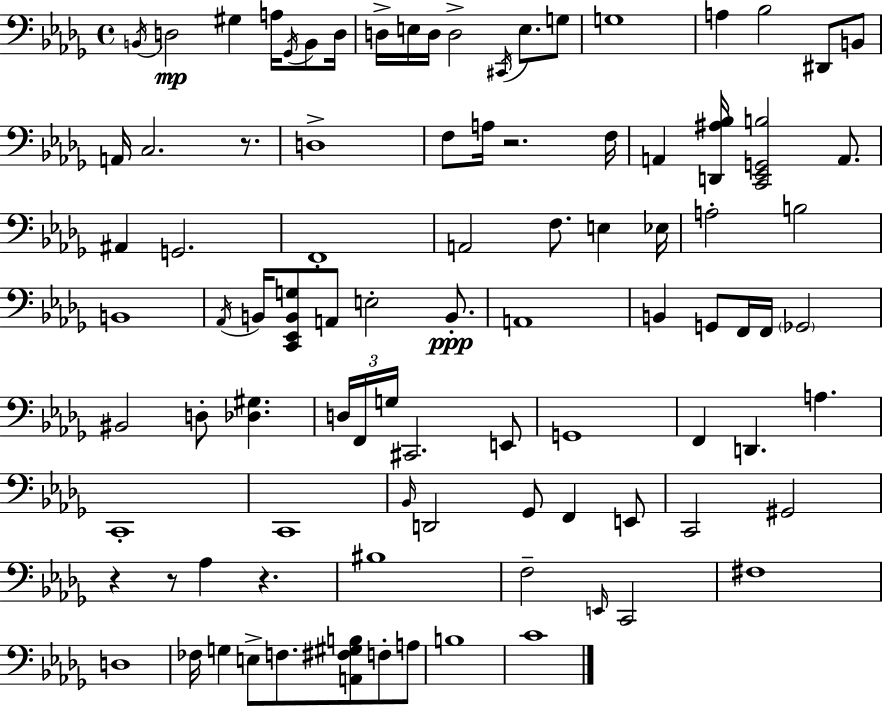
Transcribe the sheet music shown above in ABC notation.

X:1
T:
M:C
L:1/8
K:Bbm clef=bass
{/=B,,/2} !mp!=D,4 ^G,2 =A,/2 {/_G,,/2} =B,, =D,/2 | !accent!=D,/2 =E,/2 =D,/2 !accent!=D,4 {/^C,,/2} =E,3/2 =G, | =G,8 | =A,2 B,4 ^D,, =B,, |
=A,,/2 C,6 z3/2 | !accent!=D,8 | F, =A,/2 z6 F,/2 | =A,,2 [=D,,^A,B,]/2 [C,,E,,=G,,=B,]4 =A,,3/2 |
^A,,2 =G,,6 | .F,,8 | =A,,4 F,3/2 =E,2 _E,/2 | .=A,4 =B,4 |
=B,,8 | {/A,,/2} =B,,/2 [C,,E,,=B,,=G,] =A,, .=E,4 !ppp!.=B,,3/2 | =A,,8 | =B,,2 =G,, F,,/2 F,,/2 _G,,4 |
^B,,4 .=D, [_D,^G,]3 | (3=D,/2 F,,/2 =G,/2 ^C,,6 =E,, | =G,,8 | F,,2 =D,,3 =A,3 |
.C,,8 | C,,8 | {B,,/2} =D,,4 G,, F,,2 =E,, | C,,4 ^G,,4 |
z2 z A,2 z3 | ^B,8 | !tenuto!F,4 {=E,,/2} C,,4 | ^F,8 |
=D,8 | _F,/2 =G,2 !accent!=E, =F,3/2 [=A,,^F,^G,=B,] .=F, =A, | =B,8 | C8 |]